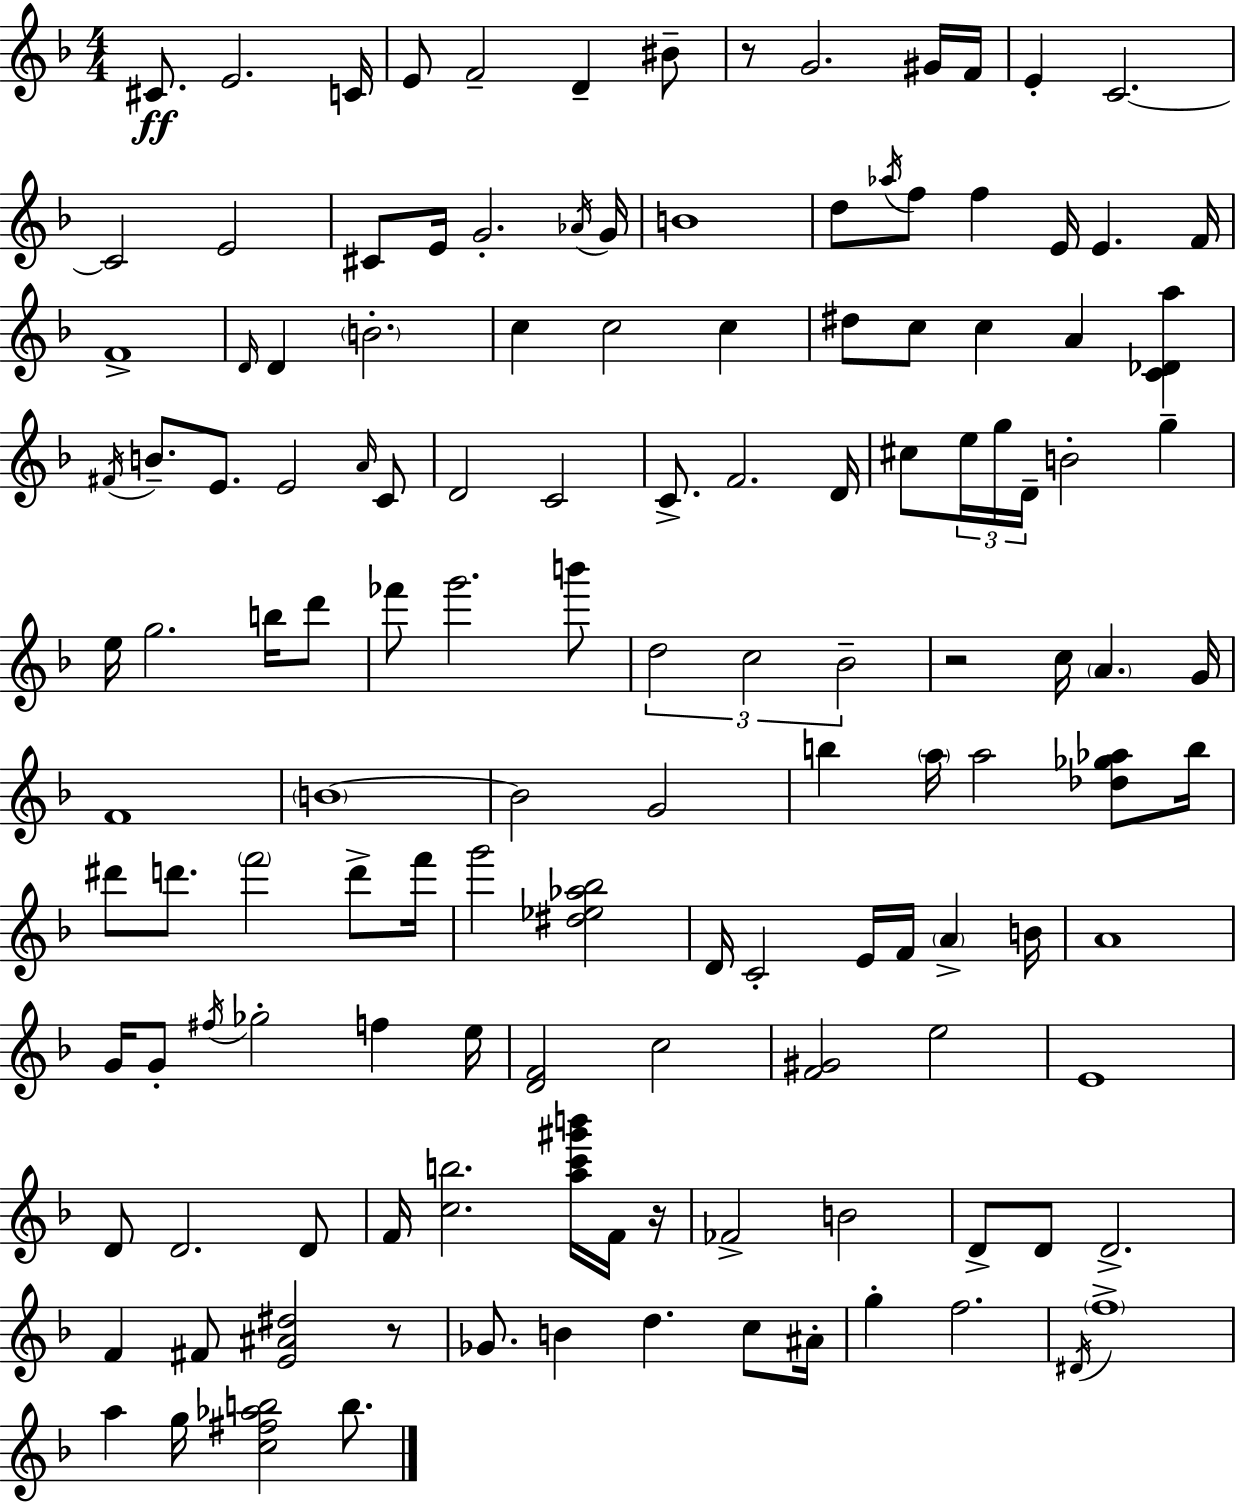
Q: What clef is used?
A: treble